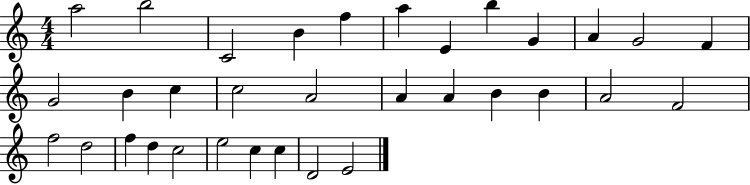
X:1
T:
M:4/4
L:1/8
K:C
a4 b4 | C4 B2 f2 | a2 E2 b2 G2 | A2 G4 F2 |
G4 B2 c2 | c4 A4 | A2 A2 B2 B2 | A4 F4 |
f4 d4 | f2 d2 c4 | e4 c2 c2 | D4 E4 |]